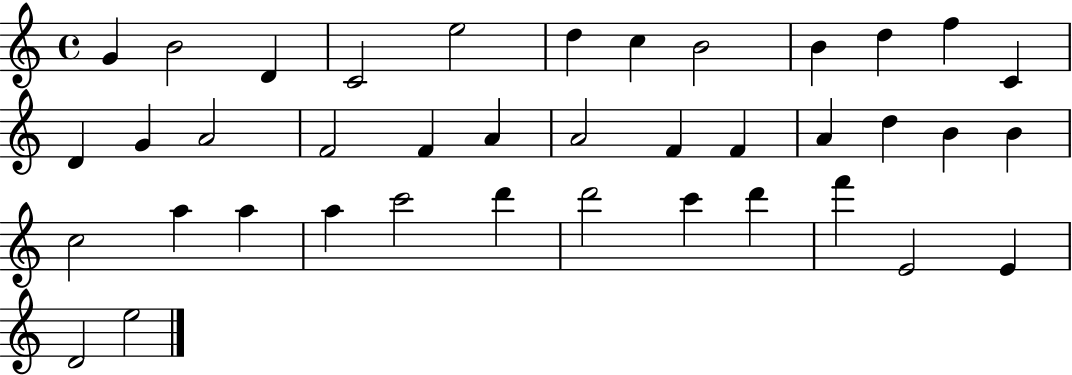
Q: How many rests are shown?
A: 0